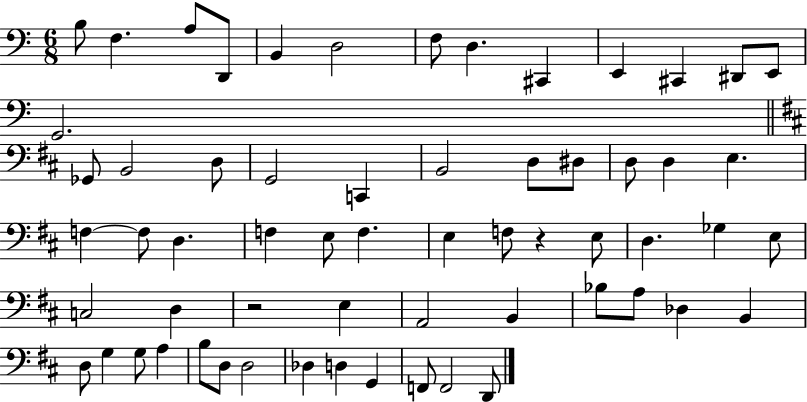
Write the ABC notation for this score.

X:1
T:
M:6/8
L:1/8
K:C clef=bass
B, F,3 A, D,, | B,,2 D,4 | F, D,3 ^C,,2 | E,,2 ^C,,2 ^D,, E,, |
G,,6 ||
K:Bm clef=bass
_G,, B,,4 D, | G,,4 =C,,2 | B,,4 D, ^D, | D, D,2 E,3 |
=F,2- =F, D,3 | =F,2 E, =F,3 | E,2 =F, z2 E, | D,3 _G,2 E, |
=C,4 D,2 | z4 E,2 | A,,4 B,,2 | _B, A, _D,2 =B,,2 |
D, G,2 G, A,2 | B, D, D,4 | _D,2 =D,2 G,,2 | =F,, =F,,4 D,, |]